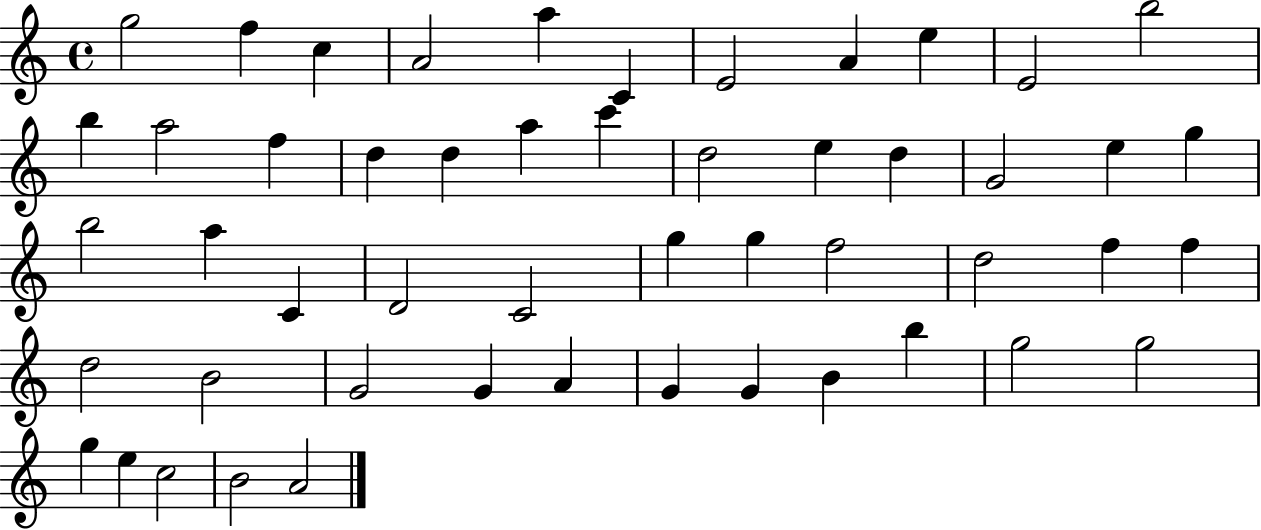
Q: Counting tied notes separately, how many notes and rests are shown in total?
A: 51